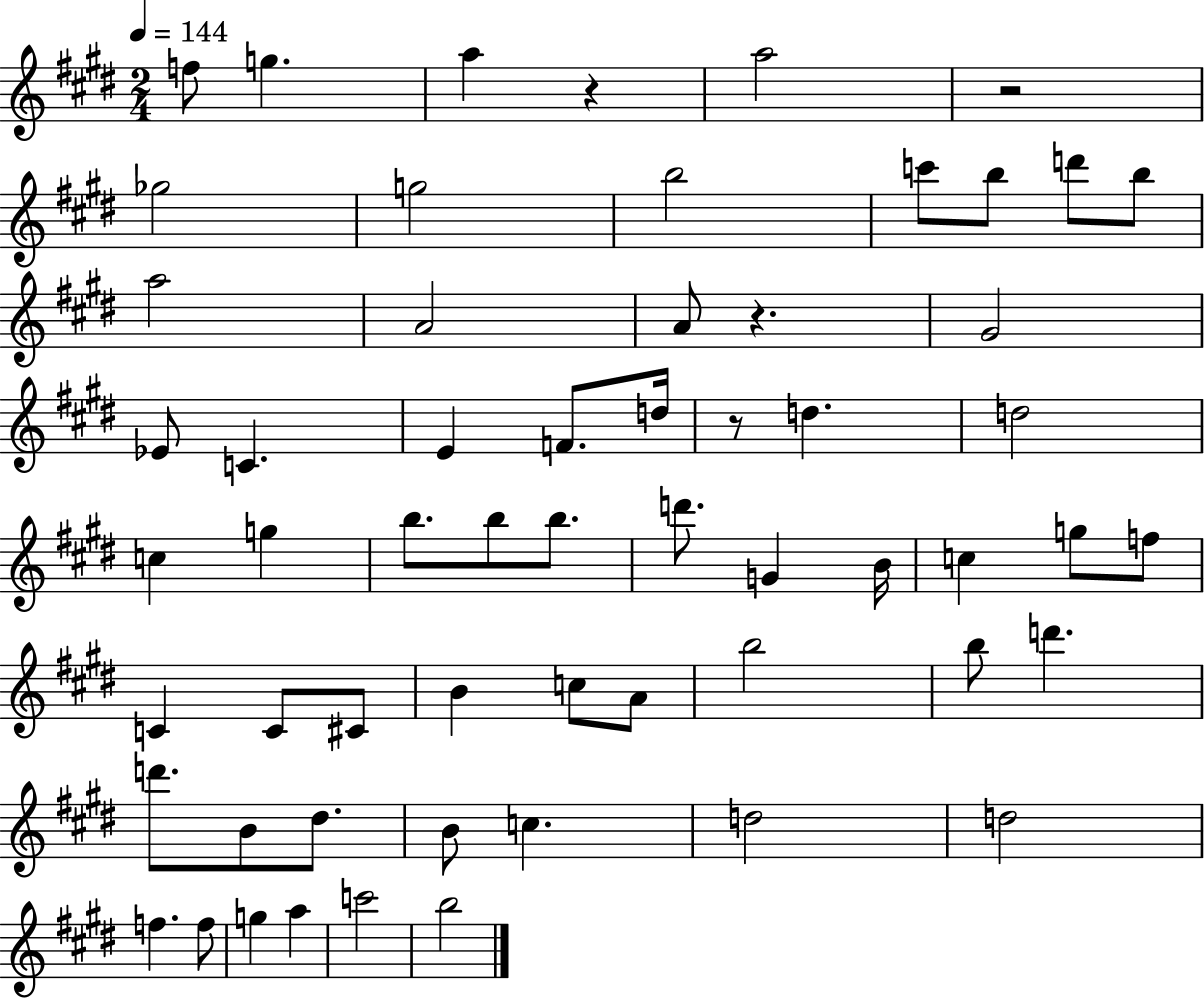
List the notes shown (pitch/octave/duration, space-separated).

F5/e G5/q. A5/q R/q A5/h R/h Gb5/h G5/h B5/h C6/e B5/e D6/e B5/e A5/h A4/h A4/e R/q. G#4/h Eb4/e C4/q. E4/q F4/e. D5/s R/e D5/q. D5/h C5/q G5/q B5/e. B5/e B5/e. D6/e. G4/q B4/s C5/q G5/e F5/e C4/q C4/e C#4/e B4/q C5/e A4/e B5/h B5/e D6/q. D6/e. B4/e D#5/e. B4/e C5/q. D5/h D5/h F5/q. F5/e G5/q A5/q C6/h B5/h